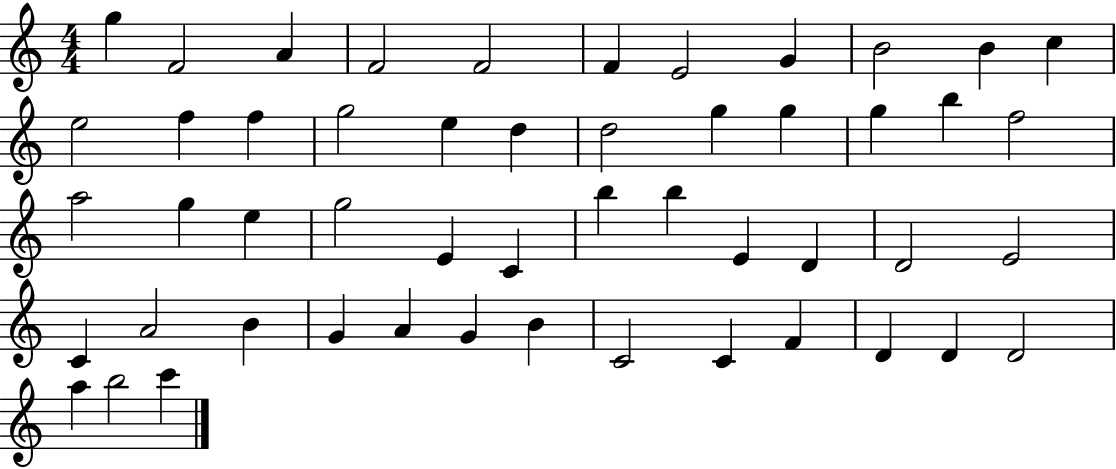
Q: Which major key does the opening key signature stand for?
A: C major